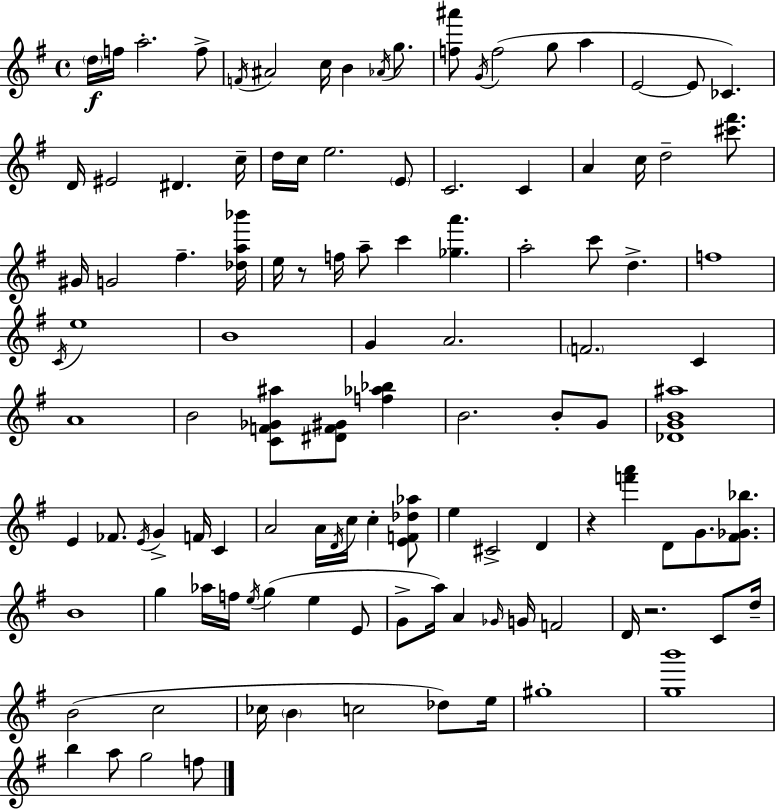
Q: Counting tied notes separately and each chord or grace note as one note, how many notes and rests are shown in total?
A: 113